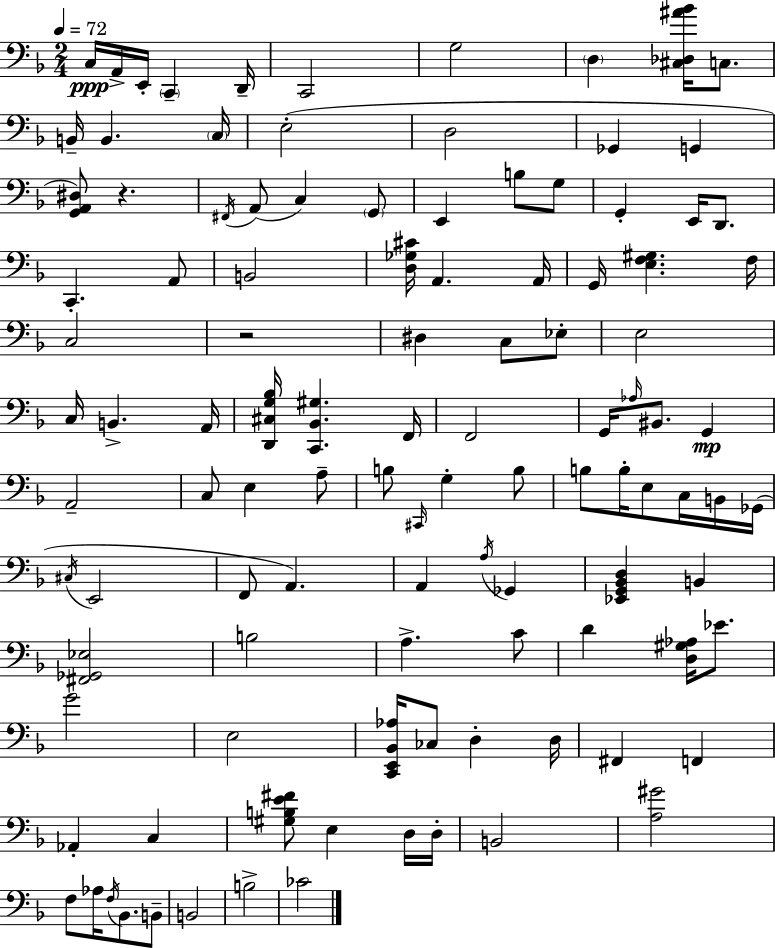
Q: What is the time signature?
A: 2/4